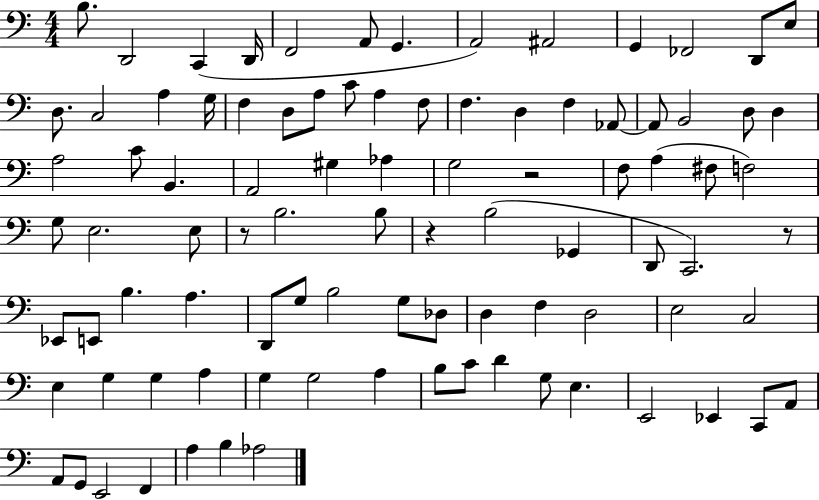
B3/e. D2/h C2/q D2/s F2/h A2/e G2/q. A2/h A#2/h G2/q Fb2/h D2/e E3/e D3/e. C3/h A3/q G3/s F3/q D3/e A3/e C4/e A3/q F3/e F3/q. D3/q F3/q Ab2/e Ab2/e B2/h D3/e D3/q A3/h C4/e B2/q. A2/h G#3/q Ab3/q G3/h R/h F3/e A3/q F#3/e F3/h G3/e E3/h. E3/e R/e B3/h. B3/e R/q B3/h Gb2/q D2/e C2/h. R/e Eb2/e E2/e B3/q. A3/q. D2/e G3/e B3/h G3/e Db3/e D3/q F3/q D3/h E3/h C3/h E3/q G3/q G3/q A3/q G3/q G3/h A3/q B3/e C4/e D4/q G3/e E3/q. E2/h Eb2/q C2/e A2/e A2/e G2/e E2/h F2/q A3/q B3/q Ab3/h